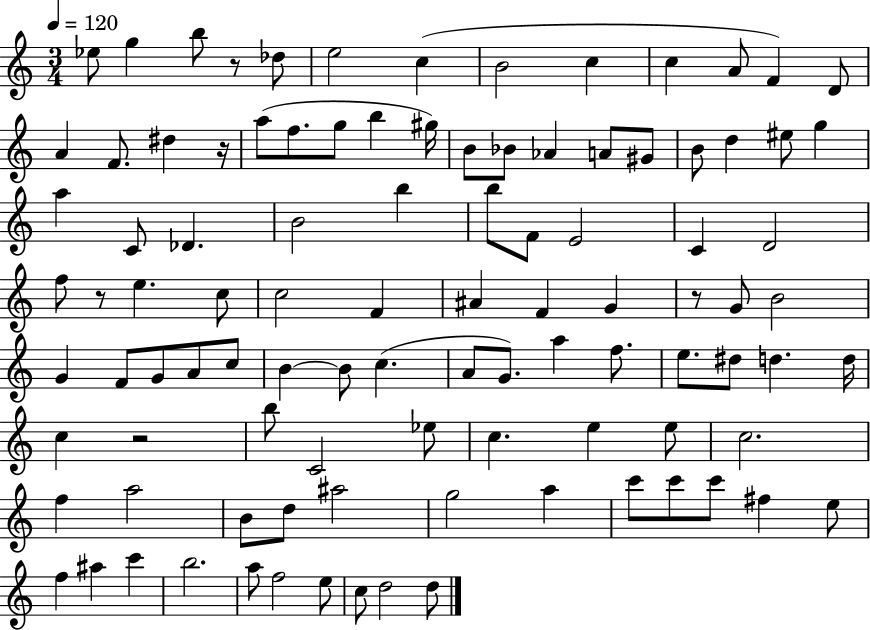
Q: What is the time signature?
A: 3/4